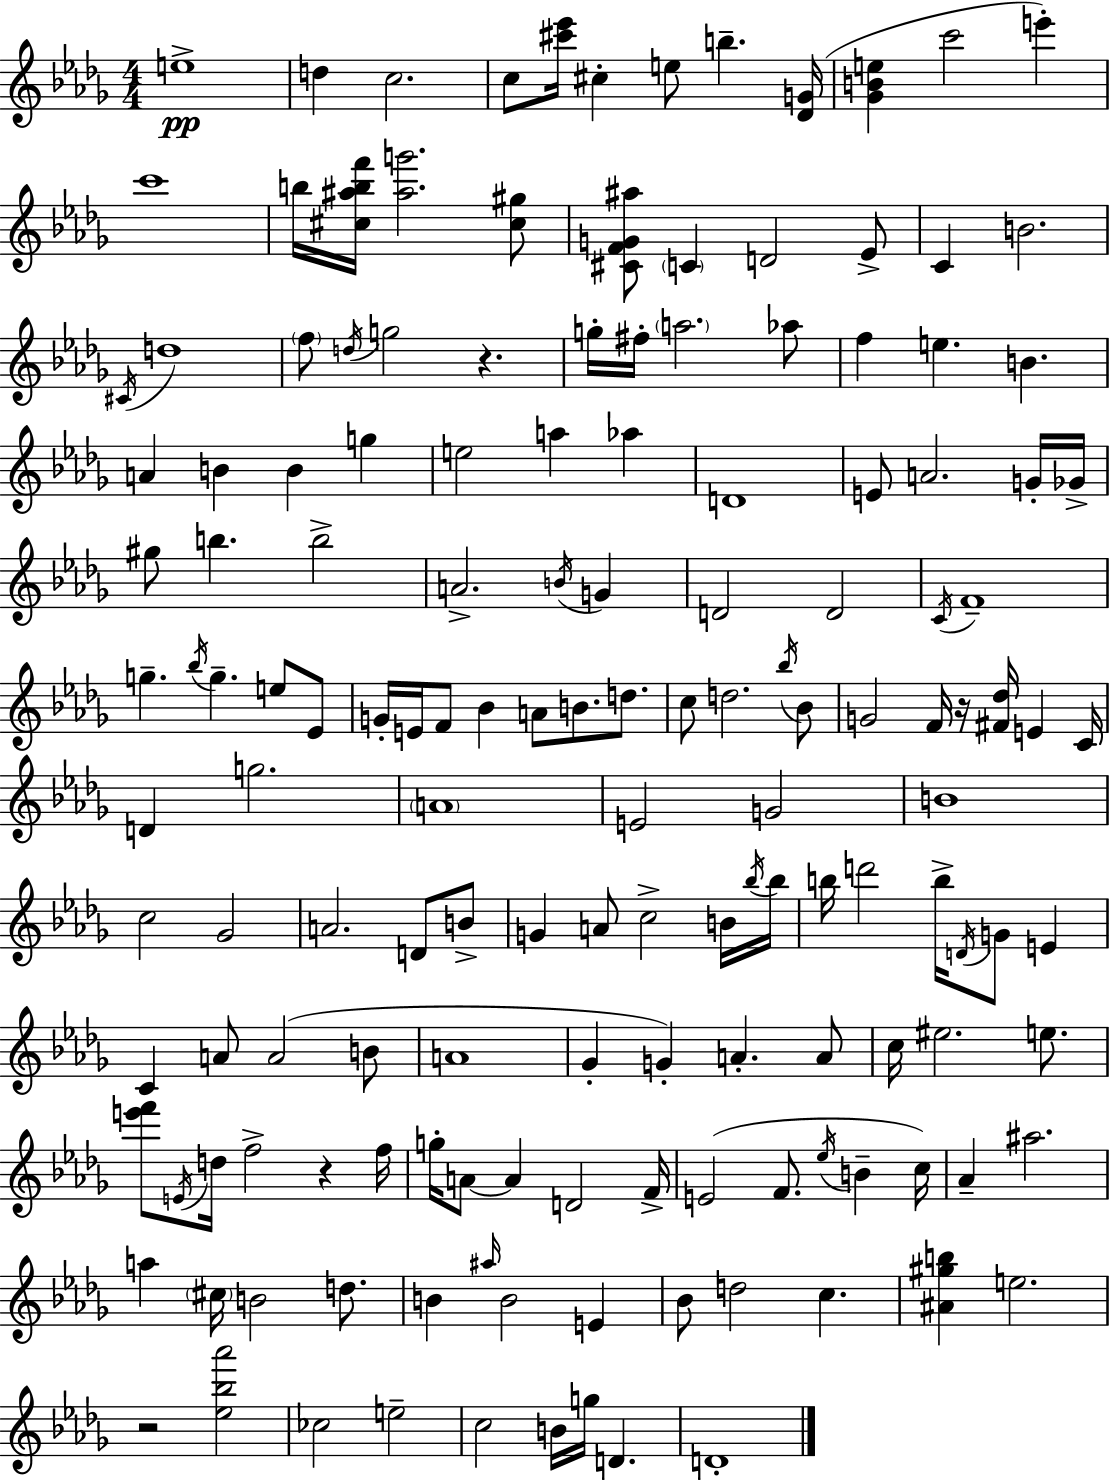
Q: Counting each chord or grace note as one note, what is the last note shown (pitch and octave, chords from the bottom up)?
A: D4